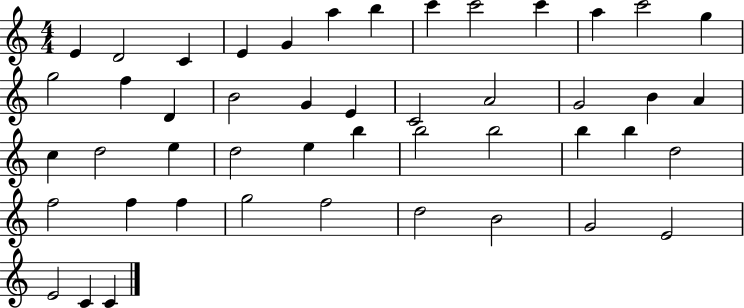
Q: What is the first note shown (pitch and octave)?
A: E4